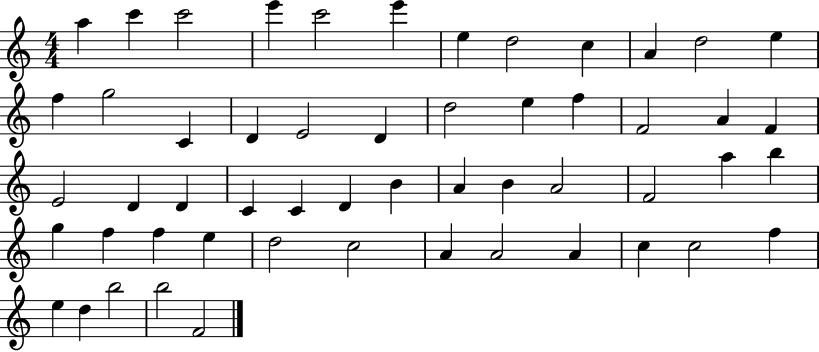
{
  \clef treble
  \numericTimeSignature
  \time 4/4
  \key c \major
  a''4 c'''4 c'''2 | e'''4 c'''2 e'''4 | e''4 d''2 c''4 | a'4 d''2 e''4 | \break f''4 g''2 c'4 | d'4 e'2 d'4 | d''2 e''4 f''4 | f'2 a'4 f'4 | \break e'2 d'4 d'4 | c'4 c'4 d'4 b'4 | a'4 b'4 a'2 | f'2 a''4 b''4 | \break g''4 f''4 f''4 e''4 | d''2 c''2 | a'4 a'2 a'4 | c''4 c''2 f''4 | \break e''4 d''4 b''2 | b''2 f'2 | \bar "|."
}